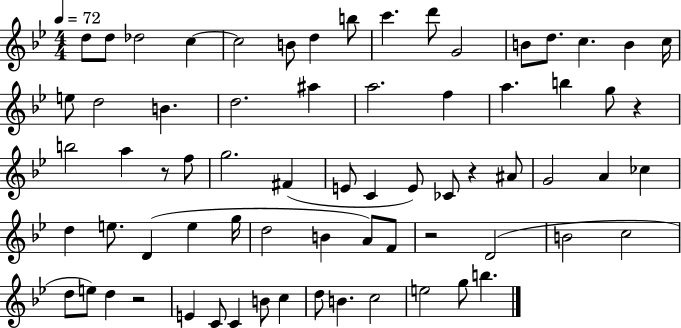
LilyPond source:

{
  \clef treble
  \numericTimeSignature
  \time 4/4
  \key bes \major
  \tempo 4 = 72
  d''8 d''8 des''2 c''4~ | c''2 b'8 d''4 b''8 | c'''4. d'''8 g'2 | b'8 d''8. c''4. b'4 c''16 | \break e''8 d''2 b'4. | d''2. ais''4 | a''2. f''4 | a''4. b''4 g''8 r4 | \break b''2 a''4 r8 f''8 | g''2. fis'4( | e'8 c'4 e'8) ces'8 r4 ais'8 | g'2 a'4 ces''4 | \break d''4 e''8. d'4( e''4 g''16 | d''2 b'4 a'8) f'8 | r2 d'2( | b'2 c''2 | \break d''8 e''8) d''4 r2 | e'4 c'8 c'4 b'8 c''4 | d''8 b'4. c''2 | e''2 g''8 b''4. | \break \bar "|."
}